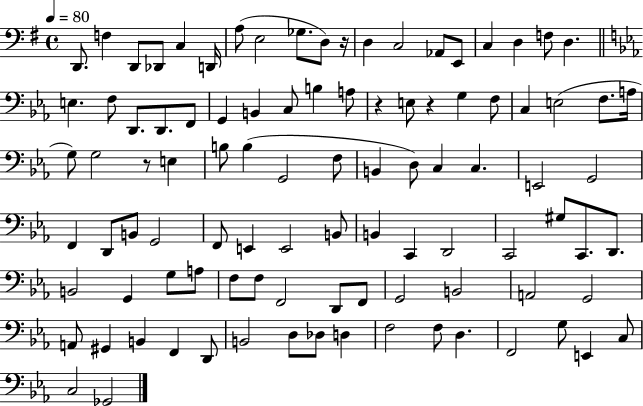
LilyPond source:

{
  \clef bass
  \time 4/4
  \defaultTimeSignature
  \key g \major
  \tempo 4 = 80
  d,8. f4 d,8 des,8 c4 d,16 | a8( e2 ges8. d8) r16 | d4 c2 aes,8 e,8 | c4 d4 f8 d4. | \break \bar "||" \break \key c \minor e4. f8 d,8. d,8. f,8 | g,4 b,4 c8 b4 a8 | r4 e8 r4 g4 f8 | c4 e2( f8. a16 | \break g8) g2 r8 e4 | b8 b4( g,2 f8 | b,4 d8) c4 c4. | e,2 g,2 | \break f,4 d,8 b,8 g,2 | f,8 e,4 e,2 b,8 | b,4 c,4 d,2 | c,2 gis8 c,8. d,8. | \break b,2 g,4 g8 a8 | f8 f8 f,2 d,8 f,8 | g,2 b,2 | a,2 g,2 | \break a,8 gis,4 b,4 f,4 d,8 | b,2 d8 des8 d4 | f2 f8 d4. | f,2 g8 e,4 c8 | \break c2 ges,2 | \bar "|."
}